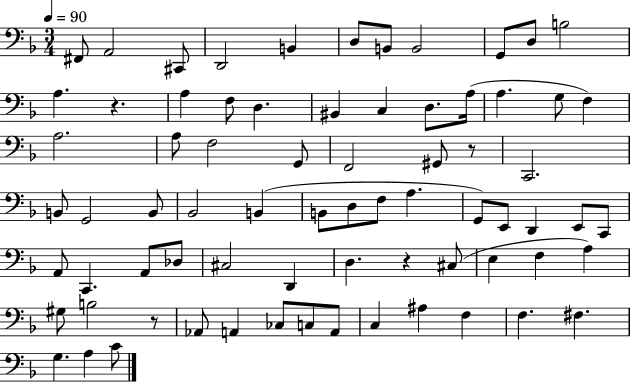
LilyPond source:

{
  \clef bass
  \numericTimeSignature
  \time 3/4
  \key f \major
  \tempo 4 = 90
  fis,8 a,2 cis,8 | d,2 b,4 | d8 b,8 b,2 | g,8 d8 b2 | \break a4. r4. | a4 f8 d4. | bis,4 c4 d8. a16( | a4. g8 f4) | \break a2. | a8 f2 g,8 | f,2 gis,8 r8 | c,2. | \break b,8 g,2 b,8 | bes,2 b,4( | b,8 d8 f8 a4. | g,8) e,8 d,4 e,8 c,8 | \break a,8 c,4. a,8 des8 | cis2 d,4 | d4. r4 cis8( | e4 f4 a4) | \break gis8 b2 r8 | aes,8 a,4 ces8 c8 a,8 | c4 ais4 f4 | f4. fis4. | \break g4. a4 c'8 | \bar "|."
}